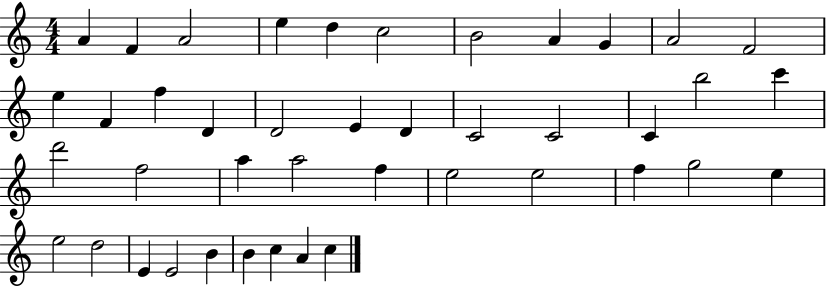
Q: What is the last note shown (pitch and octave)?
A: C5